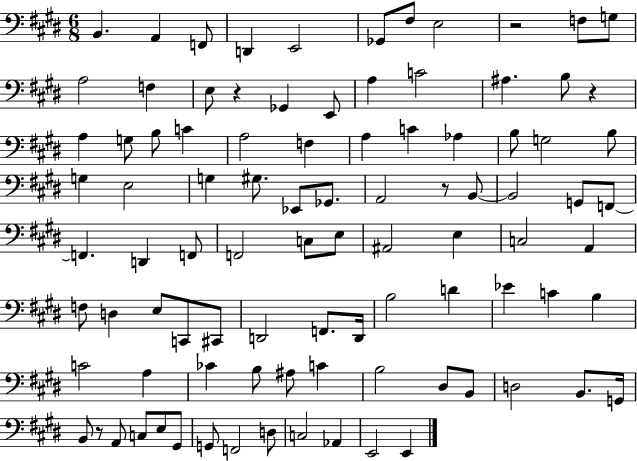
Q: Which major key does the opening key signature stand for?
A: E major